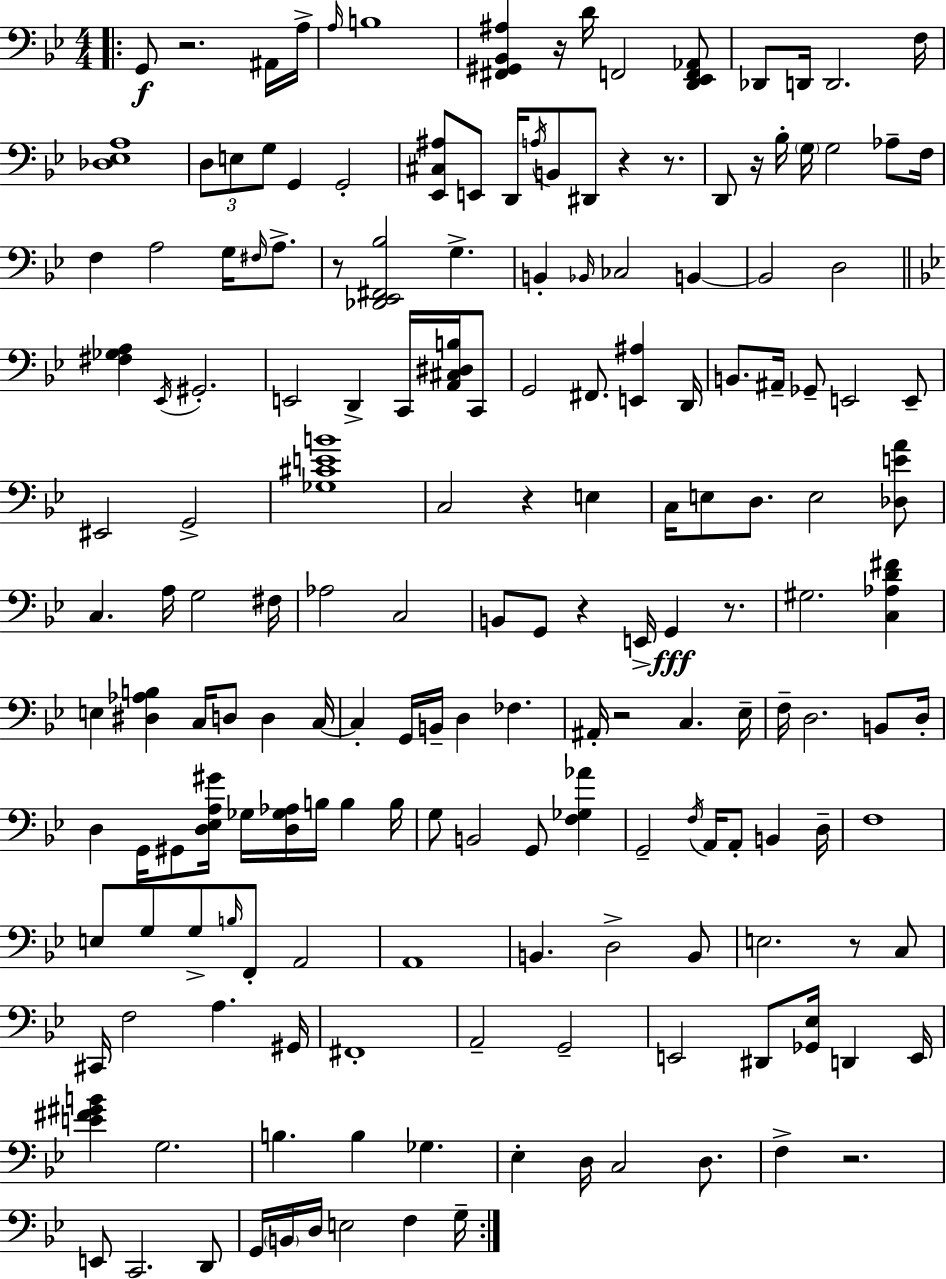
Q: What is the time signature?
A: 4/4